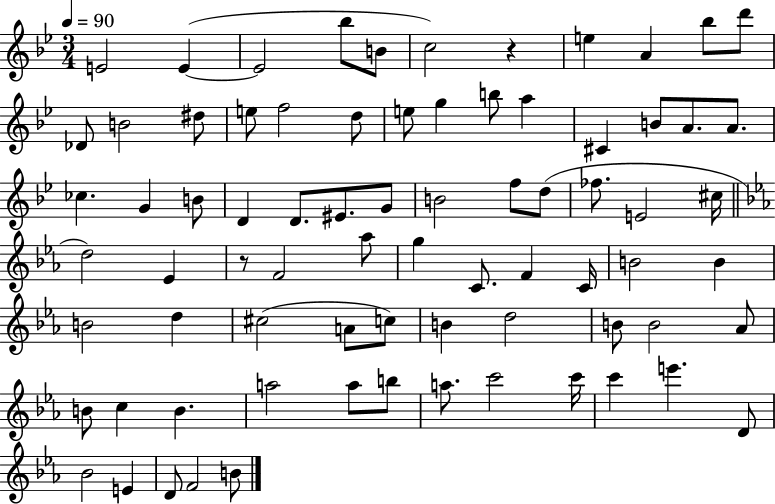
X:1
T:
M:3/4
L:1/8
Q:1/4=90
K:Bb
=E4 (=E2- | =E4 b =B | c4) z2 | =e2 A2 b d' |
_D =B4 ^d | =e f4 d | =e g2 =b a2 | ^C2 =B A3/2 A3/2 |
_c3 G2 =B | D2 D3/2 ^E3/2 G | =B4 f (d | _f3/2 =E4 ^c/2 ||
K:Eb
d4) E2 | z F4 a | g2 C3/2 F2 C/2 | =B4 =B2 |
=B4 d2 | (^c4 =A =c) | =B2 d4 | =B =B4 A |
=B c2 =B3 | =a4 =a =b | =a3/2 c'4 c'/2 | c'2 =e'3 D |
B4 =E2 | D F4 =B |]